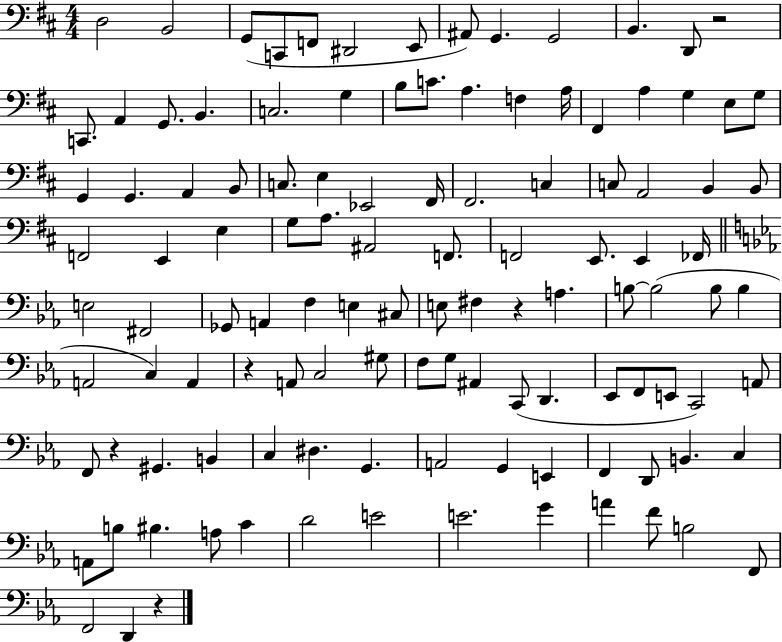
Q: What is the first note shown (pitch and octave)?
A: D3